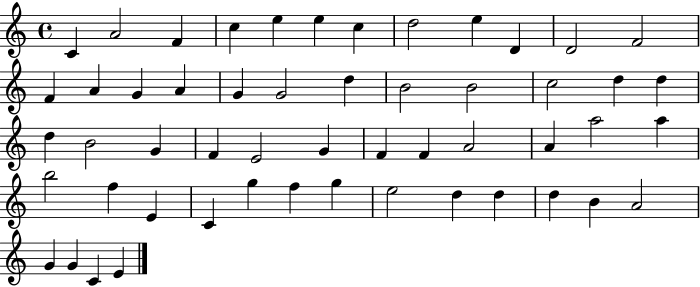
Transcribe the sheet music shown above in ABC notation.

X:1
T:
M:C
L:1/8
K:C
C2 A4 F2 | c2 e2 e2 c2 | d4 e2 D2 | D4 F4 |
F2 A2 G2 A2 | G2 G4 d2 | B4 B4 | c4 d2 d2 |
d2 B4 G2 | F2 E4 G2 | F2 F2 A4 | A2 a4 a2 |
b4 f2 E2 | C2 g2 f2 g2 | e4 d2 d2 | d2 B2 A4 |
G2 G2 C2 E2 |]